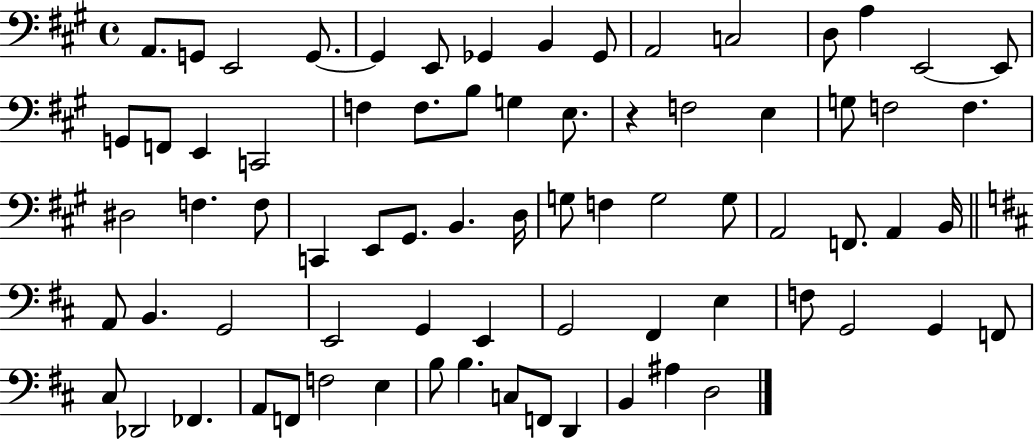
A2/e. G2/e E2/h G2/e. G2/q E2/e Gb2/q B2/q Gb2/e A2/h C3/h D3/e A3/q E2/h E2/e G2/e F2/e E2/q C2/h F3/q F3/e. B3/e G3/q E3/e. R/q F3/h E3/q G3/e F3/h F3/q. D#3/h F3/q. F3/e C2/q E2/e G#2/e. B2/q. D3/s G3/e F3/q G3/h G3/e A2/h F2/e. A2/q B2/s A2/e B2/q. G2/h E2/h G2/q E2/q G2/h F#2/q E3/q F3/e G2/h G2/q F2/e C#3/e Db2/h Fb2/q. A2/e F2/e F3/h E3/q B3/e B3/q. C3/e F2/e D2/q B2/q A#3/q D3/h